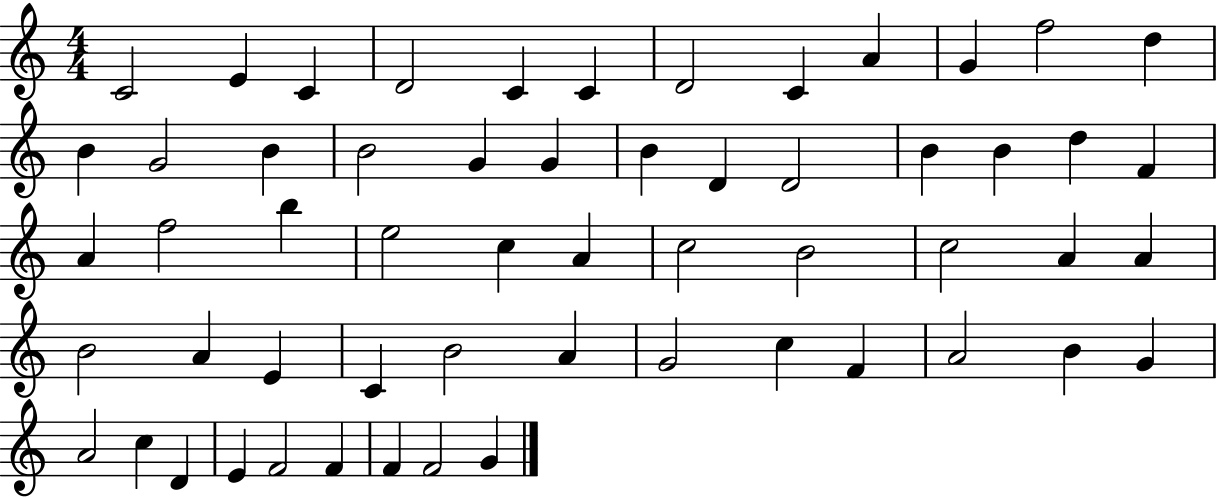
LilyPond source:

{
  \clef treble
  \numericTimeSignature
  \time 4/4
  \key c \major
  c'2 e'4 c'4 | d'2 c'4 c'4 | d'2 c'4 a'4 | g'4 f''2 d''4 | \break b'4 g'2 b'4 | b'2 g'4 g'4 | b'4 d'4 d'2 | b'4 b'4 d''4 f'4 | \break a'4 f''2 b''4 | e''2 c''4 a'4 | c''2 b'2 | c''2 a'4 a'4 | \break b'2 a'4 e'4 | c'4 b'2 a'4 | g'2 c''4 f'4 | a'2 b'4 g'4 | \break a'2 c''4 d'4 | e'4 f'2 f'4 | f'4 f'2 g'4 | \bar "|."
}